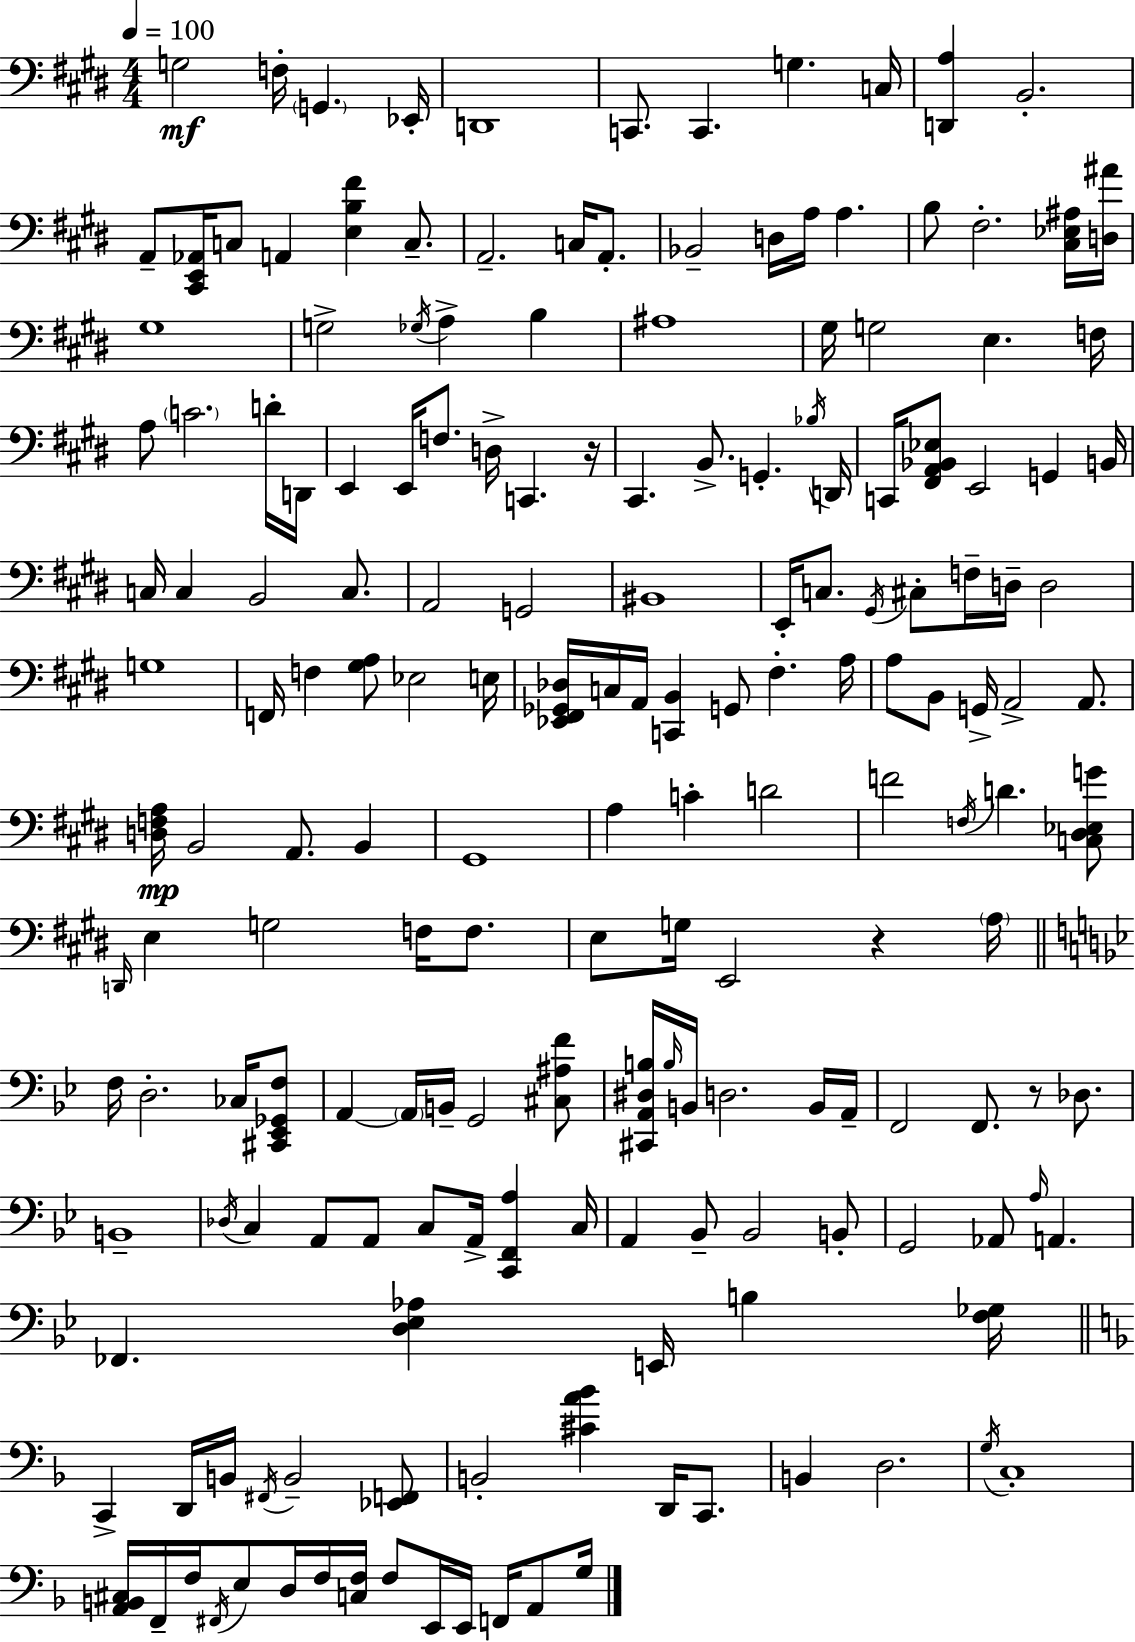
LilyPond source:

{
  \clef bass
  \numericTimeSignature
  \time 4/4
  \key e \major
  \tempo 4 = 100
  g2\mf f16-. \parenthesize g,4. ees,16-. | d,1 | c,8. c,4. g4. c16 | <d, a>4 b,2.-. | \break a,8-- <cis, e, aes,>16 c8 a,4 <e b fis'>4 c8.-- | a,2.-- c16 a,8.-. | bes,2-- d16 a16 a4. | b8 fis2.-. <cis ees ais>16 <d ais'>16 | \break gis1 | g2-> \acciaccatura { ges16 } a4-> b4 | ais1 | gis16 g2 e4. f16 | \break a8 \parenthesize c'2. d'16-. d,16 | e,4 e,16 f8. d16-> c,4. r16 | cis,4. b,8.-> g,4.-. \acciaccatura { bes16 } d,16 | c,16 <fis, a, bes, ees>8 e,2 g,4 b,16 | \break c16 c4 b,2 c8. | a,2 g,2 | bis,1 | e,16-. c8. \acciaccatura { gis,16 } cis8-. f16-- d16-- d2 | \break g1 | f,16 f4 <gis a>8 ees2 e16 | <ees, fis, ges, des>16 c16 a,16 <c, b,>4 g,8 fis4.-. a16 | a8 b,8 g,16-> a,2-> a,8. | \break <d f a>16\mp b,2 a,8. b,4 | gis,1 | a4 c'4-. d'2 | f'2 \acciaccatura { f16 } d'4. <c dis ees g'>8 | \break \grace { d,16 } e4 g2 f16 f8. | e8 g16 e,2 r4 \parenthesize a16 | \bar "||" \break \key g \minor f16 d2.-. ces16 <cis, ees, ges, f>8 | a,4~ \parenthesize a,16 b,16-- g,2 <cis ais f'>8 | <cis, a, dis b>16 \grace { b16 } b,16 d2. b,16 a,16-- | f,2 f,8. r8 des8. | \break b,1-- | \acciaccatura { des16 } c4 a,8 a,8 c8 a,16-> <c, f, a>4 c16 | a,4 bes,8-- bes,2 b,8-. | g,2 aes,8 \grace { a16 } a,4. | \break fes,4. <d ees aes>4 e,16 b4 <f ges>16 | \bar "||" \break \key f \major c,4-> d,16 b,16 \acciaccatura { fis,16 } b,2-- <ees, f,>8 | b,2-. <cis' a' bes'>4 d,16 c,8. | b,4 d2. | \acciaccatura { g16 } c1-. | \break <a, b, cis>16 f,16-- f16 \acciaccatura { fis,16 } e8 d16 f16 <c f>16 f8 e,16 e,16 f,16 a,8 g16 | \bar "|."
}